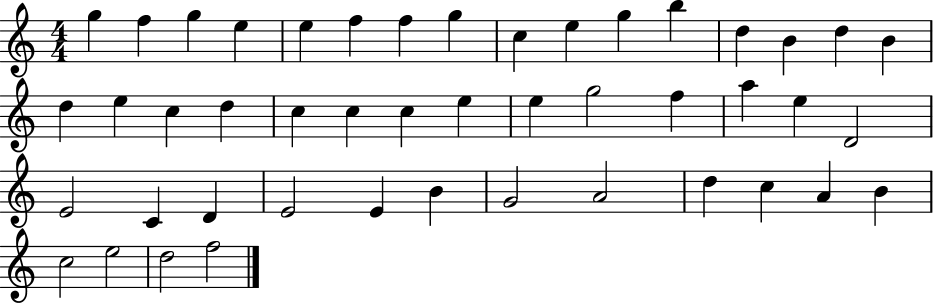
X:1
T:
M:4/4
L:1/8
K:C
g2 f2 g2 e2 | e2 f2 f2 g2 | c2 e2 g2 b2 | d2 B2 d2 B2 |
d2 e2 c2 d2 | c2 c2 c2 e2 | e2 g4 f2 | a2 e2 D4 |
E4 C2 D2 | E4 E2 B2 | G4 A4 | d2 c2 A2 B2 |
c4 e4 | d4 f4 |]